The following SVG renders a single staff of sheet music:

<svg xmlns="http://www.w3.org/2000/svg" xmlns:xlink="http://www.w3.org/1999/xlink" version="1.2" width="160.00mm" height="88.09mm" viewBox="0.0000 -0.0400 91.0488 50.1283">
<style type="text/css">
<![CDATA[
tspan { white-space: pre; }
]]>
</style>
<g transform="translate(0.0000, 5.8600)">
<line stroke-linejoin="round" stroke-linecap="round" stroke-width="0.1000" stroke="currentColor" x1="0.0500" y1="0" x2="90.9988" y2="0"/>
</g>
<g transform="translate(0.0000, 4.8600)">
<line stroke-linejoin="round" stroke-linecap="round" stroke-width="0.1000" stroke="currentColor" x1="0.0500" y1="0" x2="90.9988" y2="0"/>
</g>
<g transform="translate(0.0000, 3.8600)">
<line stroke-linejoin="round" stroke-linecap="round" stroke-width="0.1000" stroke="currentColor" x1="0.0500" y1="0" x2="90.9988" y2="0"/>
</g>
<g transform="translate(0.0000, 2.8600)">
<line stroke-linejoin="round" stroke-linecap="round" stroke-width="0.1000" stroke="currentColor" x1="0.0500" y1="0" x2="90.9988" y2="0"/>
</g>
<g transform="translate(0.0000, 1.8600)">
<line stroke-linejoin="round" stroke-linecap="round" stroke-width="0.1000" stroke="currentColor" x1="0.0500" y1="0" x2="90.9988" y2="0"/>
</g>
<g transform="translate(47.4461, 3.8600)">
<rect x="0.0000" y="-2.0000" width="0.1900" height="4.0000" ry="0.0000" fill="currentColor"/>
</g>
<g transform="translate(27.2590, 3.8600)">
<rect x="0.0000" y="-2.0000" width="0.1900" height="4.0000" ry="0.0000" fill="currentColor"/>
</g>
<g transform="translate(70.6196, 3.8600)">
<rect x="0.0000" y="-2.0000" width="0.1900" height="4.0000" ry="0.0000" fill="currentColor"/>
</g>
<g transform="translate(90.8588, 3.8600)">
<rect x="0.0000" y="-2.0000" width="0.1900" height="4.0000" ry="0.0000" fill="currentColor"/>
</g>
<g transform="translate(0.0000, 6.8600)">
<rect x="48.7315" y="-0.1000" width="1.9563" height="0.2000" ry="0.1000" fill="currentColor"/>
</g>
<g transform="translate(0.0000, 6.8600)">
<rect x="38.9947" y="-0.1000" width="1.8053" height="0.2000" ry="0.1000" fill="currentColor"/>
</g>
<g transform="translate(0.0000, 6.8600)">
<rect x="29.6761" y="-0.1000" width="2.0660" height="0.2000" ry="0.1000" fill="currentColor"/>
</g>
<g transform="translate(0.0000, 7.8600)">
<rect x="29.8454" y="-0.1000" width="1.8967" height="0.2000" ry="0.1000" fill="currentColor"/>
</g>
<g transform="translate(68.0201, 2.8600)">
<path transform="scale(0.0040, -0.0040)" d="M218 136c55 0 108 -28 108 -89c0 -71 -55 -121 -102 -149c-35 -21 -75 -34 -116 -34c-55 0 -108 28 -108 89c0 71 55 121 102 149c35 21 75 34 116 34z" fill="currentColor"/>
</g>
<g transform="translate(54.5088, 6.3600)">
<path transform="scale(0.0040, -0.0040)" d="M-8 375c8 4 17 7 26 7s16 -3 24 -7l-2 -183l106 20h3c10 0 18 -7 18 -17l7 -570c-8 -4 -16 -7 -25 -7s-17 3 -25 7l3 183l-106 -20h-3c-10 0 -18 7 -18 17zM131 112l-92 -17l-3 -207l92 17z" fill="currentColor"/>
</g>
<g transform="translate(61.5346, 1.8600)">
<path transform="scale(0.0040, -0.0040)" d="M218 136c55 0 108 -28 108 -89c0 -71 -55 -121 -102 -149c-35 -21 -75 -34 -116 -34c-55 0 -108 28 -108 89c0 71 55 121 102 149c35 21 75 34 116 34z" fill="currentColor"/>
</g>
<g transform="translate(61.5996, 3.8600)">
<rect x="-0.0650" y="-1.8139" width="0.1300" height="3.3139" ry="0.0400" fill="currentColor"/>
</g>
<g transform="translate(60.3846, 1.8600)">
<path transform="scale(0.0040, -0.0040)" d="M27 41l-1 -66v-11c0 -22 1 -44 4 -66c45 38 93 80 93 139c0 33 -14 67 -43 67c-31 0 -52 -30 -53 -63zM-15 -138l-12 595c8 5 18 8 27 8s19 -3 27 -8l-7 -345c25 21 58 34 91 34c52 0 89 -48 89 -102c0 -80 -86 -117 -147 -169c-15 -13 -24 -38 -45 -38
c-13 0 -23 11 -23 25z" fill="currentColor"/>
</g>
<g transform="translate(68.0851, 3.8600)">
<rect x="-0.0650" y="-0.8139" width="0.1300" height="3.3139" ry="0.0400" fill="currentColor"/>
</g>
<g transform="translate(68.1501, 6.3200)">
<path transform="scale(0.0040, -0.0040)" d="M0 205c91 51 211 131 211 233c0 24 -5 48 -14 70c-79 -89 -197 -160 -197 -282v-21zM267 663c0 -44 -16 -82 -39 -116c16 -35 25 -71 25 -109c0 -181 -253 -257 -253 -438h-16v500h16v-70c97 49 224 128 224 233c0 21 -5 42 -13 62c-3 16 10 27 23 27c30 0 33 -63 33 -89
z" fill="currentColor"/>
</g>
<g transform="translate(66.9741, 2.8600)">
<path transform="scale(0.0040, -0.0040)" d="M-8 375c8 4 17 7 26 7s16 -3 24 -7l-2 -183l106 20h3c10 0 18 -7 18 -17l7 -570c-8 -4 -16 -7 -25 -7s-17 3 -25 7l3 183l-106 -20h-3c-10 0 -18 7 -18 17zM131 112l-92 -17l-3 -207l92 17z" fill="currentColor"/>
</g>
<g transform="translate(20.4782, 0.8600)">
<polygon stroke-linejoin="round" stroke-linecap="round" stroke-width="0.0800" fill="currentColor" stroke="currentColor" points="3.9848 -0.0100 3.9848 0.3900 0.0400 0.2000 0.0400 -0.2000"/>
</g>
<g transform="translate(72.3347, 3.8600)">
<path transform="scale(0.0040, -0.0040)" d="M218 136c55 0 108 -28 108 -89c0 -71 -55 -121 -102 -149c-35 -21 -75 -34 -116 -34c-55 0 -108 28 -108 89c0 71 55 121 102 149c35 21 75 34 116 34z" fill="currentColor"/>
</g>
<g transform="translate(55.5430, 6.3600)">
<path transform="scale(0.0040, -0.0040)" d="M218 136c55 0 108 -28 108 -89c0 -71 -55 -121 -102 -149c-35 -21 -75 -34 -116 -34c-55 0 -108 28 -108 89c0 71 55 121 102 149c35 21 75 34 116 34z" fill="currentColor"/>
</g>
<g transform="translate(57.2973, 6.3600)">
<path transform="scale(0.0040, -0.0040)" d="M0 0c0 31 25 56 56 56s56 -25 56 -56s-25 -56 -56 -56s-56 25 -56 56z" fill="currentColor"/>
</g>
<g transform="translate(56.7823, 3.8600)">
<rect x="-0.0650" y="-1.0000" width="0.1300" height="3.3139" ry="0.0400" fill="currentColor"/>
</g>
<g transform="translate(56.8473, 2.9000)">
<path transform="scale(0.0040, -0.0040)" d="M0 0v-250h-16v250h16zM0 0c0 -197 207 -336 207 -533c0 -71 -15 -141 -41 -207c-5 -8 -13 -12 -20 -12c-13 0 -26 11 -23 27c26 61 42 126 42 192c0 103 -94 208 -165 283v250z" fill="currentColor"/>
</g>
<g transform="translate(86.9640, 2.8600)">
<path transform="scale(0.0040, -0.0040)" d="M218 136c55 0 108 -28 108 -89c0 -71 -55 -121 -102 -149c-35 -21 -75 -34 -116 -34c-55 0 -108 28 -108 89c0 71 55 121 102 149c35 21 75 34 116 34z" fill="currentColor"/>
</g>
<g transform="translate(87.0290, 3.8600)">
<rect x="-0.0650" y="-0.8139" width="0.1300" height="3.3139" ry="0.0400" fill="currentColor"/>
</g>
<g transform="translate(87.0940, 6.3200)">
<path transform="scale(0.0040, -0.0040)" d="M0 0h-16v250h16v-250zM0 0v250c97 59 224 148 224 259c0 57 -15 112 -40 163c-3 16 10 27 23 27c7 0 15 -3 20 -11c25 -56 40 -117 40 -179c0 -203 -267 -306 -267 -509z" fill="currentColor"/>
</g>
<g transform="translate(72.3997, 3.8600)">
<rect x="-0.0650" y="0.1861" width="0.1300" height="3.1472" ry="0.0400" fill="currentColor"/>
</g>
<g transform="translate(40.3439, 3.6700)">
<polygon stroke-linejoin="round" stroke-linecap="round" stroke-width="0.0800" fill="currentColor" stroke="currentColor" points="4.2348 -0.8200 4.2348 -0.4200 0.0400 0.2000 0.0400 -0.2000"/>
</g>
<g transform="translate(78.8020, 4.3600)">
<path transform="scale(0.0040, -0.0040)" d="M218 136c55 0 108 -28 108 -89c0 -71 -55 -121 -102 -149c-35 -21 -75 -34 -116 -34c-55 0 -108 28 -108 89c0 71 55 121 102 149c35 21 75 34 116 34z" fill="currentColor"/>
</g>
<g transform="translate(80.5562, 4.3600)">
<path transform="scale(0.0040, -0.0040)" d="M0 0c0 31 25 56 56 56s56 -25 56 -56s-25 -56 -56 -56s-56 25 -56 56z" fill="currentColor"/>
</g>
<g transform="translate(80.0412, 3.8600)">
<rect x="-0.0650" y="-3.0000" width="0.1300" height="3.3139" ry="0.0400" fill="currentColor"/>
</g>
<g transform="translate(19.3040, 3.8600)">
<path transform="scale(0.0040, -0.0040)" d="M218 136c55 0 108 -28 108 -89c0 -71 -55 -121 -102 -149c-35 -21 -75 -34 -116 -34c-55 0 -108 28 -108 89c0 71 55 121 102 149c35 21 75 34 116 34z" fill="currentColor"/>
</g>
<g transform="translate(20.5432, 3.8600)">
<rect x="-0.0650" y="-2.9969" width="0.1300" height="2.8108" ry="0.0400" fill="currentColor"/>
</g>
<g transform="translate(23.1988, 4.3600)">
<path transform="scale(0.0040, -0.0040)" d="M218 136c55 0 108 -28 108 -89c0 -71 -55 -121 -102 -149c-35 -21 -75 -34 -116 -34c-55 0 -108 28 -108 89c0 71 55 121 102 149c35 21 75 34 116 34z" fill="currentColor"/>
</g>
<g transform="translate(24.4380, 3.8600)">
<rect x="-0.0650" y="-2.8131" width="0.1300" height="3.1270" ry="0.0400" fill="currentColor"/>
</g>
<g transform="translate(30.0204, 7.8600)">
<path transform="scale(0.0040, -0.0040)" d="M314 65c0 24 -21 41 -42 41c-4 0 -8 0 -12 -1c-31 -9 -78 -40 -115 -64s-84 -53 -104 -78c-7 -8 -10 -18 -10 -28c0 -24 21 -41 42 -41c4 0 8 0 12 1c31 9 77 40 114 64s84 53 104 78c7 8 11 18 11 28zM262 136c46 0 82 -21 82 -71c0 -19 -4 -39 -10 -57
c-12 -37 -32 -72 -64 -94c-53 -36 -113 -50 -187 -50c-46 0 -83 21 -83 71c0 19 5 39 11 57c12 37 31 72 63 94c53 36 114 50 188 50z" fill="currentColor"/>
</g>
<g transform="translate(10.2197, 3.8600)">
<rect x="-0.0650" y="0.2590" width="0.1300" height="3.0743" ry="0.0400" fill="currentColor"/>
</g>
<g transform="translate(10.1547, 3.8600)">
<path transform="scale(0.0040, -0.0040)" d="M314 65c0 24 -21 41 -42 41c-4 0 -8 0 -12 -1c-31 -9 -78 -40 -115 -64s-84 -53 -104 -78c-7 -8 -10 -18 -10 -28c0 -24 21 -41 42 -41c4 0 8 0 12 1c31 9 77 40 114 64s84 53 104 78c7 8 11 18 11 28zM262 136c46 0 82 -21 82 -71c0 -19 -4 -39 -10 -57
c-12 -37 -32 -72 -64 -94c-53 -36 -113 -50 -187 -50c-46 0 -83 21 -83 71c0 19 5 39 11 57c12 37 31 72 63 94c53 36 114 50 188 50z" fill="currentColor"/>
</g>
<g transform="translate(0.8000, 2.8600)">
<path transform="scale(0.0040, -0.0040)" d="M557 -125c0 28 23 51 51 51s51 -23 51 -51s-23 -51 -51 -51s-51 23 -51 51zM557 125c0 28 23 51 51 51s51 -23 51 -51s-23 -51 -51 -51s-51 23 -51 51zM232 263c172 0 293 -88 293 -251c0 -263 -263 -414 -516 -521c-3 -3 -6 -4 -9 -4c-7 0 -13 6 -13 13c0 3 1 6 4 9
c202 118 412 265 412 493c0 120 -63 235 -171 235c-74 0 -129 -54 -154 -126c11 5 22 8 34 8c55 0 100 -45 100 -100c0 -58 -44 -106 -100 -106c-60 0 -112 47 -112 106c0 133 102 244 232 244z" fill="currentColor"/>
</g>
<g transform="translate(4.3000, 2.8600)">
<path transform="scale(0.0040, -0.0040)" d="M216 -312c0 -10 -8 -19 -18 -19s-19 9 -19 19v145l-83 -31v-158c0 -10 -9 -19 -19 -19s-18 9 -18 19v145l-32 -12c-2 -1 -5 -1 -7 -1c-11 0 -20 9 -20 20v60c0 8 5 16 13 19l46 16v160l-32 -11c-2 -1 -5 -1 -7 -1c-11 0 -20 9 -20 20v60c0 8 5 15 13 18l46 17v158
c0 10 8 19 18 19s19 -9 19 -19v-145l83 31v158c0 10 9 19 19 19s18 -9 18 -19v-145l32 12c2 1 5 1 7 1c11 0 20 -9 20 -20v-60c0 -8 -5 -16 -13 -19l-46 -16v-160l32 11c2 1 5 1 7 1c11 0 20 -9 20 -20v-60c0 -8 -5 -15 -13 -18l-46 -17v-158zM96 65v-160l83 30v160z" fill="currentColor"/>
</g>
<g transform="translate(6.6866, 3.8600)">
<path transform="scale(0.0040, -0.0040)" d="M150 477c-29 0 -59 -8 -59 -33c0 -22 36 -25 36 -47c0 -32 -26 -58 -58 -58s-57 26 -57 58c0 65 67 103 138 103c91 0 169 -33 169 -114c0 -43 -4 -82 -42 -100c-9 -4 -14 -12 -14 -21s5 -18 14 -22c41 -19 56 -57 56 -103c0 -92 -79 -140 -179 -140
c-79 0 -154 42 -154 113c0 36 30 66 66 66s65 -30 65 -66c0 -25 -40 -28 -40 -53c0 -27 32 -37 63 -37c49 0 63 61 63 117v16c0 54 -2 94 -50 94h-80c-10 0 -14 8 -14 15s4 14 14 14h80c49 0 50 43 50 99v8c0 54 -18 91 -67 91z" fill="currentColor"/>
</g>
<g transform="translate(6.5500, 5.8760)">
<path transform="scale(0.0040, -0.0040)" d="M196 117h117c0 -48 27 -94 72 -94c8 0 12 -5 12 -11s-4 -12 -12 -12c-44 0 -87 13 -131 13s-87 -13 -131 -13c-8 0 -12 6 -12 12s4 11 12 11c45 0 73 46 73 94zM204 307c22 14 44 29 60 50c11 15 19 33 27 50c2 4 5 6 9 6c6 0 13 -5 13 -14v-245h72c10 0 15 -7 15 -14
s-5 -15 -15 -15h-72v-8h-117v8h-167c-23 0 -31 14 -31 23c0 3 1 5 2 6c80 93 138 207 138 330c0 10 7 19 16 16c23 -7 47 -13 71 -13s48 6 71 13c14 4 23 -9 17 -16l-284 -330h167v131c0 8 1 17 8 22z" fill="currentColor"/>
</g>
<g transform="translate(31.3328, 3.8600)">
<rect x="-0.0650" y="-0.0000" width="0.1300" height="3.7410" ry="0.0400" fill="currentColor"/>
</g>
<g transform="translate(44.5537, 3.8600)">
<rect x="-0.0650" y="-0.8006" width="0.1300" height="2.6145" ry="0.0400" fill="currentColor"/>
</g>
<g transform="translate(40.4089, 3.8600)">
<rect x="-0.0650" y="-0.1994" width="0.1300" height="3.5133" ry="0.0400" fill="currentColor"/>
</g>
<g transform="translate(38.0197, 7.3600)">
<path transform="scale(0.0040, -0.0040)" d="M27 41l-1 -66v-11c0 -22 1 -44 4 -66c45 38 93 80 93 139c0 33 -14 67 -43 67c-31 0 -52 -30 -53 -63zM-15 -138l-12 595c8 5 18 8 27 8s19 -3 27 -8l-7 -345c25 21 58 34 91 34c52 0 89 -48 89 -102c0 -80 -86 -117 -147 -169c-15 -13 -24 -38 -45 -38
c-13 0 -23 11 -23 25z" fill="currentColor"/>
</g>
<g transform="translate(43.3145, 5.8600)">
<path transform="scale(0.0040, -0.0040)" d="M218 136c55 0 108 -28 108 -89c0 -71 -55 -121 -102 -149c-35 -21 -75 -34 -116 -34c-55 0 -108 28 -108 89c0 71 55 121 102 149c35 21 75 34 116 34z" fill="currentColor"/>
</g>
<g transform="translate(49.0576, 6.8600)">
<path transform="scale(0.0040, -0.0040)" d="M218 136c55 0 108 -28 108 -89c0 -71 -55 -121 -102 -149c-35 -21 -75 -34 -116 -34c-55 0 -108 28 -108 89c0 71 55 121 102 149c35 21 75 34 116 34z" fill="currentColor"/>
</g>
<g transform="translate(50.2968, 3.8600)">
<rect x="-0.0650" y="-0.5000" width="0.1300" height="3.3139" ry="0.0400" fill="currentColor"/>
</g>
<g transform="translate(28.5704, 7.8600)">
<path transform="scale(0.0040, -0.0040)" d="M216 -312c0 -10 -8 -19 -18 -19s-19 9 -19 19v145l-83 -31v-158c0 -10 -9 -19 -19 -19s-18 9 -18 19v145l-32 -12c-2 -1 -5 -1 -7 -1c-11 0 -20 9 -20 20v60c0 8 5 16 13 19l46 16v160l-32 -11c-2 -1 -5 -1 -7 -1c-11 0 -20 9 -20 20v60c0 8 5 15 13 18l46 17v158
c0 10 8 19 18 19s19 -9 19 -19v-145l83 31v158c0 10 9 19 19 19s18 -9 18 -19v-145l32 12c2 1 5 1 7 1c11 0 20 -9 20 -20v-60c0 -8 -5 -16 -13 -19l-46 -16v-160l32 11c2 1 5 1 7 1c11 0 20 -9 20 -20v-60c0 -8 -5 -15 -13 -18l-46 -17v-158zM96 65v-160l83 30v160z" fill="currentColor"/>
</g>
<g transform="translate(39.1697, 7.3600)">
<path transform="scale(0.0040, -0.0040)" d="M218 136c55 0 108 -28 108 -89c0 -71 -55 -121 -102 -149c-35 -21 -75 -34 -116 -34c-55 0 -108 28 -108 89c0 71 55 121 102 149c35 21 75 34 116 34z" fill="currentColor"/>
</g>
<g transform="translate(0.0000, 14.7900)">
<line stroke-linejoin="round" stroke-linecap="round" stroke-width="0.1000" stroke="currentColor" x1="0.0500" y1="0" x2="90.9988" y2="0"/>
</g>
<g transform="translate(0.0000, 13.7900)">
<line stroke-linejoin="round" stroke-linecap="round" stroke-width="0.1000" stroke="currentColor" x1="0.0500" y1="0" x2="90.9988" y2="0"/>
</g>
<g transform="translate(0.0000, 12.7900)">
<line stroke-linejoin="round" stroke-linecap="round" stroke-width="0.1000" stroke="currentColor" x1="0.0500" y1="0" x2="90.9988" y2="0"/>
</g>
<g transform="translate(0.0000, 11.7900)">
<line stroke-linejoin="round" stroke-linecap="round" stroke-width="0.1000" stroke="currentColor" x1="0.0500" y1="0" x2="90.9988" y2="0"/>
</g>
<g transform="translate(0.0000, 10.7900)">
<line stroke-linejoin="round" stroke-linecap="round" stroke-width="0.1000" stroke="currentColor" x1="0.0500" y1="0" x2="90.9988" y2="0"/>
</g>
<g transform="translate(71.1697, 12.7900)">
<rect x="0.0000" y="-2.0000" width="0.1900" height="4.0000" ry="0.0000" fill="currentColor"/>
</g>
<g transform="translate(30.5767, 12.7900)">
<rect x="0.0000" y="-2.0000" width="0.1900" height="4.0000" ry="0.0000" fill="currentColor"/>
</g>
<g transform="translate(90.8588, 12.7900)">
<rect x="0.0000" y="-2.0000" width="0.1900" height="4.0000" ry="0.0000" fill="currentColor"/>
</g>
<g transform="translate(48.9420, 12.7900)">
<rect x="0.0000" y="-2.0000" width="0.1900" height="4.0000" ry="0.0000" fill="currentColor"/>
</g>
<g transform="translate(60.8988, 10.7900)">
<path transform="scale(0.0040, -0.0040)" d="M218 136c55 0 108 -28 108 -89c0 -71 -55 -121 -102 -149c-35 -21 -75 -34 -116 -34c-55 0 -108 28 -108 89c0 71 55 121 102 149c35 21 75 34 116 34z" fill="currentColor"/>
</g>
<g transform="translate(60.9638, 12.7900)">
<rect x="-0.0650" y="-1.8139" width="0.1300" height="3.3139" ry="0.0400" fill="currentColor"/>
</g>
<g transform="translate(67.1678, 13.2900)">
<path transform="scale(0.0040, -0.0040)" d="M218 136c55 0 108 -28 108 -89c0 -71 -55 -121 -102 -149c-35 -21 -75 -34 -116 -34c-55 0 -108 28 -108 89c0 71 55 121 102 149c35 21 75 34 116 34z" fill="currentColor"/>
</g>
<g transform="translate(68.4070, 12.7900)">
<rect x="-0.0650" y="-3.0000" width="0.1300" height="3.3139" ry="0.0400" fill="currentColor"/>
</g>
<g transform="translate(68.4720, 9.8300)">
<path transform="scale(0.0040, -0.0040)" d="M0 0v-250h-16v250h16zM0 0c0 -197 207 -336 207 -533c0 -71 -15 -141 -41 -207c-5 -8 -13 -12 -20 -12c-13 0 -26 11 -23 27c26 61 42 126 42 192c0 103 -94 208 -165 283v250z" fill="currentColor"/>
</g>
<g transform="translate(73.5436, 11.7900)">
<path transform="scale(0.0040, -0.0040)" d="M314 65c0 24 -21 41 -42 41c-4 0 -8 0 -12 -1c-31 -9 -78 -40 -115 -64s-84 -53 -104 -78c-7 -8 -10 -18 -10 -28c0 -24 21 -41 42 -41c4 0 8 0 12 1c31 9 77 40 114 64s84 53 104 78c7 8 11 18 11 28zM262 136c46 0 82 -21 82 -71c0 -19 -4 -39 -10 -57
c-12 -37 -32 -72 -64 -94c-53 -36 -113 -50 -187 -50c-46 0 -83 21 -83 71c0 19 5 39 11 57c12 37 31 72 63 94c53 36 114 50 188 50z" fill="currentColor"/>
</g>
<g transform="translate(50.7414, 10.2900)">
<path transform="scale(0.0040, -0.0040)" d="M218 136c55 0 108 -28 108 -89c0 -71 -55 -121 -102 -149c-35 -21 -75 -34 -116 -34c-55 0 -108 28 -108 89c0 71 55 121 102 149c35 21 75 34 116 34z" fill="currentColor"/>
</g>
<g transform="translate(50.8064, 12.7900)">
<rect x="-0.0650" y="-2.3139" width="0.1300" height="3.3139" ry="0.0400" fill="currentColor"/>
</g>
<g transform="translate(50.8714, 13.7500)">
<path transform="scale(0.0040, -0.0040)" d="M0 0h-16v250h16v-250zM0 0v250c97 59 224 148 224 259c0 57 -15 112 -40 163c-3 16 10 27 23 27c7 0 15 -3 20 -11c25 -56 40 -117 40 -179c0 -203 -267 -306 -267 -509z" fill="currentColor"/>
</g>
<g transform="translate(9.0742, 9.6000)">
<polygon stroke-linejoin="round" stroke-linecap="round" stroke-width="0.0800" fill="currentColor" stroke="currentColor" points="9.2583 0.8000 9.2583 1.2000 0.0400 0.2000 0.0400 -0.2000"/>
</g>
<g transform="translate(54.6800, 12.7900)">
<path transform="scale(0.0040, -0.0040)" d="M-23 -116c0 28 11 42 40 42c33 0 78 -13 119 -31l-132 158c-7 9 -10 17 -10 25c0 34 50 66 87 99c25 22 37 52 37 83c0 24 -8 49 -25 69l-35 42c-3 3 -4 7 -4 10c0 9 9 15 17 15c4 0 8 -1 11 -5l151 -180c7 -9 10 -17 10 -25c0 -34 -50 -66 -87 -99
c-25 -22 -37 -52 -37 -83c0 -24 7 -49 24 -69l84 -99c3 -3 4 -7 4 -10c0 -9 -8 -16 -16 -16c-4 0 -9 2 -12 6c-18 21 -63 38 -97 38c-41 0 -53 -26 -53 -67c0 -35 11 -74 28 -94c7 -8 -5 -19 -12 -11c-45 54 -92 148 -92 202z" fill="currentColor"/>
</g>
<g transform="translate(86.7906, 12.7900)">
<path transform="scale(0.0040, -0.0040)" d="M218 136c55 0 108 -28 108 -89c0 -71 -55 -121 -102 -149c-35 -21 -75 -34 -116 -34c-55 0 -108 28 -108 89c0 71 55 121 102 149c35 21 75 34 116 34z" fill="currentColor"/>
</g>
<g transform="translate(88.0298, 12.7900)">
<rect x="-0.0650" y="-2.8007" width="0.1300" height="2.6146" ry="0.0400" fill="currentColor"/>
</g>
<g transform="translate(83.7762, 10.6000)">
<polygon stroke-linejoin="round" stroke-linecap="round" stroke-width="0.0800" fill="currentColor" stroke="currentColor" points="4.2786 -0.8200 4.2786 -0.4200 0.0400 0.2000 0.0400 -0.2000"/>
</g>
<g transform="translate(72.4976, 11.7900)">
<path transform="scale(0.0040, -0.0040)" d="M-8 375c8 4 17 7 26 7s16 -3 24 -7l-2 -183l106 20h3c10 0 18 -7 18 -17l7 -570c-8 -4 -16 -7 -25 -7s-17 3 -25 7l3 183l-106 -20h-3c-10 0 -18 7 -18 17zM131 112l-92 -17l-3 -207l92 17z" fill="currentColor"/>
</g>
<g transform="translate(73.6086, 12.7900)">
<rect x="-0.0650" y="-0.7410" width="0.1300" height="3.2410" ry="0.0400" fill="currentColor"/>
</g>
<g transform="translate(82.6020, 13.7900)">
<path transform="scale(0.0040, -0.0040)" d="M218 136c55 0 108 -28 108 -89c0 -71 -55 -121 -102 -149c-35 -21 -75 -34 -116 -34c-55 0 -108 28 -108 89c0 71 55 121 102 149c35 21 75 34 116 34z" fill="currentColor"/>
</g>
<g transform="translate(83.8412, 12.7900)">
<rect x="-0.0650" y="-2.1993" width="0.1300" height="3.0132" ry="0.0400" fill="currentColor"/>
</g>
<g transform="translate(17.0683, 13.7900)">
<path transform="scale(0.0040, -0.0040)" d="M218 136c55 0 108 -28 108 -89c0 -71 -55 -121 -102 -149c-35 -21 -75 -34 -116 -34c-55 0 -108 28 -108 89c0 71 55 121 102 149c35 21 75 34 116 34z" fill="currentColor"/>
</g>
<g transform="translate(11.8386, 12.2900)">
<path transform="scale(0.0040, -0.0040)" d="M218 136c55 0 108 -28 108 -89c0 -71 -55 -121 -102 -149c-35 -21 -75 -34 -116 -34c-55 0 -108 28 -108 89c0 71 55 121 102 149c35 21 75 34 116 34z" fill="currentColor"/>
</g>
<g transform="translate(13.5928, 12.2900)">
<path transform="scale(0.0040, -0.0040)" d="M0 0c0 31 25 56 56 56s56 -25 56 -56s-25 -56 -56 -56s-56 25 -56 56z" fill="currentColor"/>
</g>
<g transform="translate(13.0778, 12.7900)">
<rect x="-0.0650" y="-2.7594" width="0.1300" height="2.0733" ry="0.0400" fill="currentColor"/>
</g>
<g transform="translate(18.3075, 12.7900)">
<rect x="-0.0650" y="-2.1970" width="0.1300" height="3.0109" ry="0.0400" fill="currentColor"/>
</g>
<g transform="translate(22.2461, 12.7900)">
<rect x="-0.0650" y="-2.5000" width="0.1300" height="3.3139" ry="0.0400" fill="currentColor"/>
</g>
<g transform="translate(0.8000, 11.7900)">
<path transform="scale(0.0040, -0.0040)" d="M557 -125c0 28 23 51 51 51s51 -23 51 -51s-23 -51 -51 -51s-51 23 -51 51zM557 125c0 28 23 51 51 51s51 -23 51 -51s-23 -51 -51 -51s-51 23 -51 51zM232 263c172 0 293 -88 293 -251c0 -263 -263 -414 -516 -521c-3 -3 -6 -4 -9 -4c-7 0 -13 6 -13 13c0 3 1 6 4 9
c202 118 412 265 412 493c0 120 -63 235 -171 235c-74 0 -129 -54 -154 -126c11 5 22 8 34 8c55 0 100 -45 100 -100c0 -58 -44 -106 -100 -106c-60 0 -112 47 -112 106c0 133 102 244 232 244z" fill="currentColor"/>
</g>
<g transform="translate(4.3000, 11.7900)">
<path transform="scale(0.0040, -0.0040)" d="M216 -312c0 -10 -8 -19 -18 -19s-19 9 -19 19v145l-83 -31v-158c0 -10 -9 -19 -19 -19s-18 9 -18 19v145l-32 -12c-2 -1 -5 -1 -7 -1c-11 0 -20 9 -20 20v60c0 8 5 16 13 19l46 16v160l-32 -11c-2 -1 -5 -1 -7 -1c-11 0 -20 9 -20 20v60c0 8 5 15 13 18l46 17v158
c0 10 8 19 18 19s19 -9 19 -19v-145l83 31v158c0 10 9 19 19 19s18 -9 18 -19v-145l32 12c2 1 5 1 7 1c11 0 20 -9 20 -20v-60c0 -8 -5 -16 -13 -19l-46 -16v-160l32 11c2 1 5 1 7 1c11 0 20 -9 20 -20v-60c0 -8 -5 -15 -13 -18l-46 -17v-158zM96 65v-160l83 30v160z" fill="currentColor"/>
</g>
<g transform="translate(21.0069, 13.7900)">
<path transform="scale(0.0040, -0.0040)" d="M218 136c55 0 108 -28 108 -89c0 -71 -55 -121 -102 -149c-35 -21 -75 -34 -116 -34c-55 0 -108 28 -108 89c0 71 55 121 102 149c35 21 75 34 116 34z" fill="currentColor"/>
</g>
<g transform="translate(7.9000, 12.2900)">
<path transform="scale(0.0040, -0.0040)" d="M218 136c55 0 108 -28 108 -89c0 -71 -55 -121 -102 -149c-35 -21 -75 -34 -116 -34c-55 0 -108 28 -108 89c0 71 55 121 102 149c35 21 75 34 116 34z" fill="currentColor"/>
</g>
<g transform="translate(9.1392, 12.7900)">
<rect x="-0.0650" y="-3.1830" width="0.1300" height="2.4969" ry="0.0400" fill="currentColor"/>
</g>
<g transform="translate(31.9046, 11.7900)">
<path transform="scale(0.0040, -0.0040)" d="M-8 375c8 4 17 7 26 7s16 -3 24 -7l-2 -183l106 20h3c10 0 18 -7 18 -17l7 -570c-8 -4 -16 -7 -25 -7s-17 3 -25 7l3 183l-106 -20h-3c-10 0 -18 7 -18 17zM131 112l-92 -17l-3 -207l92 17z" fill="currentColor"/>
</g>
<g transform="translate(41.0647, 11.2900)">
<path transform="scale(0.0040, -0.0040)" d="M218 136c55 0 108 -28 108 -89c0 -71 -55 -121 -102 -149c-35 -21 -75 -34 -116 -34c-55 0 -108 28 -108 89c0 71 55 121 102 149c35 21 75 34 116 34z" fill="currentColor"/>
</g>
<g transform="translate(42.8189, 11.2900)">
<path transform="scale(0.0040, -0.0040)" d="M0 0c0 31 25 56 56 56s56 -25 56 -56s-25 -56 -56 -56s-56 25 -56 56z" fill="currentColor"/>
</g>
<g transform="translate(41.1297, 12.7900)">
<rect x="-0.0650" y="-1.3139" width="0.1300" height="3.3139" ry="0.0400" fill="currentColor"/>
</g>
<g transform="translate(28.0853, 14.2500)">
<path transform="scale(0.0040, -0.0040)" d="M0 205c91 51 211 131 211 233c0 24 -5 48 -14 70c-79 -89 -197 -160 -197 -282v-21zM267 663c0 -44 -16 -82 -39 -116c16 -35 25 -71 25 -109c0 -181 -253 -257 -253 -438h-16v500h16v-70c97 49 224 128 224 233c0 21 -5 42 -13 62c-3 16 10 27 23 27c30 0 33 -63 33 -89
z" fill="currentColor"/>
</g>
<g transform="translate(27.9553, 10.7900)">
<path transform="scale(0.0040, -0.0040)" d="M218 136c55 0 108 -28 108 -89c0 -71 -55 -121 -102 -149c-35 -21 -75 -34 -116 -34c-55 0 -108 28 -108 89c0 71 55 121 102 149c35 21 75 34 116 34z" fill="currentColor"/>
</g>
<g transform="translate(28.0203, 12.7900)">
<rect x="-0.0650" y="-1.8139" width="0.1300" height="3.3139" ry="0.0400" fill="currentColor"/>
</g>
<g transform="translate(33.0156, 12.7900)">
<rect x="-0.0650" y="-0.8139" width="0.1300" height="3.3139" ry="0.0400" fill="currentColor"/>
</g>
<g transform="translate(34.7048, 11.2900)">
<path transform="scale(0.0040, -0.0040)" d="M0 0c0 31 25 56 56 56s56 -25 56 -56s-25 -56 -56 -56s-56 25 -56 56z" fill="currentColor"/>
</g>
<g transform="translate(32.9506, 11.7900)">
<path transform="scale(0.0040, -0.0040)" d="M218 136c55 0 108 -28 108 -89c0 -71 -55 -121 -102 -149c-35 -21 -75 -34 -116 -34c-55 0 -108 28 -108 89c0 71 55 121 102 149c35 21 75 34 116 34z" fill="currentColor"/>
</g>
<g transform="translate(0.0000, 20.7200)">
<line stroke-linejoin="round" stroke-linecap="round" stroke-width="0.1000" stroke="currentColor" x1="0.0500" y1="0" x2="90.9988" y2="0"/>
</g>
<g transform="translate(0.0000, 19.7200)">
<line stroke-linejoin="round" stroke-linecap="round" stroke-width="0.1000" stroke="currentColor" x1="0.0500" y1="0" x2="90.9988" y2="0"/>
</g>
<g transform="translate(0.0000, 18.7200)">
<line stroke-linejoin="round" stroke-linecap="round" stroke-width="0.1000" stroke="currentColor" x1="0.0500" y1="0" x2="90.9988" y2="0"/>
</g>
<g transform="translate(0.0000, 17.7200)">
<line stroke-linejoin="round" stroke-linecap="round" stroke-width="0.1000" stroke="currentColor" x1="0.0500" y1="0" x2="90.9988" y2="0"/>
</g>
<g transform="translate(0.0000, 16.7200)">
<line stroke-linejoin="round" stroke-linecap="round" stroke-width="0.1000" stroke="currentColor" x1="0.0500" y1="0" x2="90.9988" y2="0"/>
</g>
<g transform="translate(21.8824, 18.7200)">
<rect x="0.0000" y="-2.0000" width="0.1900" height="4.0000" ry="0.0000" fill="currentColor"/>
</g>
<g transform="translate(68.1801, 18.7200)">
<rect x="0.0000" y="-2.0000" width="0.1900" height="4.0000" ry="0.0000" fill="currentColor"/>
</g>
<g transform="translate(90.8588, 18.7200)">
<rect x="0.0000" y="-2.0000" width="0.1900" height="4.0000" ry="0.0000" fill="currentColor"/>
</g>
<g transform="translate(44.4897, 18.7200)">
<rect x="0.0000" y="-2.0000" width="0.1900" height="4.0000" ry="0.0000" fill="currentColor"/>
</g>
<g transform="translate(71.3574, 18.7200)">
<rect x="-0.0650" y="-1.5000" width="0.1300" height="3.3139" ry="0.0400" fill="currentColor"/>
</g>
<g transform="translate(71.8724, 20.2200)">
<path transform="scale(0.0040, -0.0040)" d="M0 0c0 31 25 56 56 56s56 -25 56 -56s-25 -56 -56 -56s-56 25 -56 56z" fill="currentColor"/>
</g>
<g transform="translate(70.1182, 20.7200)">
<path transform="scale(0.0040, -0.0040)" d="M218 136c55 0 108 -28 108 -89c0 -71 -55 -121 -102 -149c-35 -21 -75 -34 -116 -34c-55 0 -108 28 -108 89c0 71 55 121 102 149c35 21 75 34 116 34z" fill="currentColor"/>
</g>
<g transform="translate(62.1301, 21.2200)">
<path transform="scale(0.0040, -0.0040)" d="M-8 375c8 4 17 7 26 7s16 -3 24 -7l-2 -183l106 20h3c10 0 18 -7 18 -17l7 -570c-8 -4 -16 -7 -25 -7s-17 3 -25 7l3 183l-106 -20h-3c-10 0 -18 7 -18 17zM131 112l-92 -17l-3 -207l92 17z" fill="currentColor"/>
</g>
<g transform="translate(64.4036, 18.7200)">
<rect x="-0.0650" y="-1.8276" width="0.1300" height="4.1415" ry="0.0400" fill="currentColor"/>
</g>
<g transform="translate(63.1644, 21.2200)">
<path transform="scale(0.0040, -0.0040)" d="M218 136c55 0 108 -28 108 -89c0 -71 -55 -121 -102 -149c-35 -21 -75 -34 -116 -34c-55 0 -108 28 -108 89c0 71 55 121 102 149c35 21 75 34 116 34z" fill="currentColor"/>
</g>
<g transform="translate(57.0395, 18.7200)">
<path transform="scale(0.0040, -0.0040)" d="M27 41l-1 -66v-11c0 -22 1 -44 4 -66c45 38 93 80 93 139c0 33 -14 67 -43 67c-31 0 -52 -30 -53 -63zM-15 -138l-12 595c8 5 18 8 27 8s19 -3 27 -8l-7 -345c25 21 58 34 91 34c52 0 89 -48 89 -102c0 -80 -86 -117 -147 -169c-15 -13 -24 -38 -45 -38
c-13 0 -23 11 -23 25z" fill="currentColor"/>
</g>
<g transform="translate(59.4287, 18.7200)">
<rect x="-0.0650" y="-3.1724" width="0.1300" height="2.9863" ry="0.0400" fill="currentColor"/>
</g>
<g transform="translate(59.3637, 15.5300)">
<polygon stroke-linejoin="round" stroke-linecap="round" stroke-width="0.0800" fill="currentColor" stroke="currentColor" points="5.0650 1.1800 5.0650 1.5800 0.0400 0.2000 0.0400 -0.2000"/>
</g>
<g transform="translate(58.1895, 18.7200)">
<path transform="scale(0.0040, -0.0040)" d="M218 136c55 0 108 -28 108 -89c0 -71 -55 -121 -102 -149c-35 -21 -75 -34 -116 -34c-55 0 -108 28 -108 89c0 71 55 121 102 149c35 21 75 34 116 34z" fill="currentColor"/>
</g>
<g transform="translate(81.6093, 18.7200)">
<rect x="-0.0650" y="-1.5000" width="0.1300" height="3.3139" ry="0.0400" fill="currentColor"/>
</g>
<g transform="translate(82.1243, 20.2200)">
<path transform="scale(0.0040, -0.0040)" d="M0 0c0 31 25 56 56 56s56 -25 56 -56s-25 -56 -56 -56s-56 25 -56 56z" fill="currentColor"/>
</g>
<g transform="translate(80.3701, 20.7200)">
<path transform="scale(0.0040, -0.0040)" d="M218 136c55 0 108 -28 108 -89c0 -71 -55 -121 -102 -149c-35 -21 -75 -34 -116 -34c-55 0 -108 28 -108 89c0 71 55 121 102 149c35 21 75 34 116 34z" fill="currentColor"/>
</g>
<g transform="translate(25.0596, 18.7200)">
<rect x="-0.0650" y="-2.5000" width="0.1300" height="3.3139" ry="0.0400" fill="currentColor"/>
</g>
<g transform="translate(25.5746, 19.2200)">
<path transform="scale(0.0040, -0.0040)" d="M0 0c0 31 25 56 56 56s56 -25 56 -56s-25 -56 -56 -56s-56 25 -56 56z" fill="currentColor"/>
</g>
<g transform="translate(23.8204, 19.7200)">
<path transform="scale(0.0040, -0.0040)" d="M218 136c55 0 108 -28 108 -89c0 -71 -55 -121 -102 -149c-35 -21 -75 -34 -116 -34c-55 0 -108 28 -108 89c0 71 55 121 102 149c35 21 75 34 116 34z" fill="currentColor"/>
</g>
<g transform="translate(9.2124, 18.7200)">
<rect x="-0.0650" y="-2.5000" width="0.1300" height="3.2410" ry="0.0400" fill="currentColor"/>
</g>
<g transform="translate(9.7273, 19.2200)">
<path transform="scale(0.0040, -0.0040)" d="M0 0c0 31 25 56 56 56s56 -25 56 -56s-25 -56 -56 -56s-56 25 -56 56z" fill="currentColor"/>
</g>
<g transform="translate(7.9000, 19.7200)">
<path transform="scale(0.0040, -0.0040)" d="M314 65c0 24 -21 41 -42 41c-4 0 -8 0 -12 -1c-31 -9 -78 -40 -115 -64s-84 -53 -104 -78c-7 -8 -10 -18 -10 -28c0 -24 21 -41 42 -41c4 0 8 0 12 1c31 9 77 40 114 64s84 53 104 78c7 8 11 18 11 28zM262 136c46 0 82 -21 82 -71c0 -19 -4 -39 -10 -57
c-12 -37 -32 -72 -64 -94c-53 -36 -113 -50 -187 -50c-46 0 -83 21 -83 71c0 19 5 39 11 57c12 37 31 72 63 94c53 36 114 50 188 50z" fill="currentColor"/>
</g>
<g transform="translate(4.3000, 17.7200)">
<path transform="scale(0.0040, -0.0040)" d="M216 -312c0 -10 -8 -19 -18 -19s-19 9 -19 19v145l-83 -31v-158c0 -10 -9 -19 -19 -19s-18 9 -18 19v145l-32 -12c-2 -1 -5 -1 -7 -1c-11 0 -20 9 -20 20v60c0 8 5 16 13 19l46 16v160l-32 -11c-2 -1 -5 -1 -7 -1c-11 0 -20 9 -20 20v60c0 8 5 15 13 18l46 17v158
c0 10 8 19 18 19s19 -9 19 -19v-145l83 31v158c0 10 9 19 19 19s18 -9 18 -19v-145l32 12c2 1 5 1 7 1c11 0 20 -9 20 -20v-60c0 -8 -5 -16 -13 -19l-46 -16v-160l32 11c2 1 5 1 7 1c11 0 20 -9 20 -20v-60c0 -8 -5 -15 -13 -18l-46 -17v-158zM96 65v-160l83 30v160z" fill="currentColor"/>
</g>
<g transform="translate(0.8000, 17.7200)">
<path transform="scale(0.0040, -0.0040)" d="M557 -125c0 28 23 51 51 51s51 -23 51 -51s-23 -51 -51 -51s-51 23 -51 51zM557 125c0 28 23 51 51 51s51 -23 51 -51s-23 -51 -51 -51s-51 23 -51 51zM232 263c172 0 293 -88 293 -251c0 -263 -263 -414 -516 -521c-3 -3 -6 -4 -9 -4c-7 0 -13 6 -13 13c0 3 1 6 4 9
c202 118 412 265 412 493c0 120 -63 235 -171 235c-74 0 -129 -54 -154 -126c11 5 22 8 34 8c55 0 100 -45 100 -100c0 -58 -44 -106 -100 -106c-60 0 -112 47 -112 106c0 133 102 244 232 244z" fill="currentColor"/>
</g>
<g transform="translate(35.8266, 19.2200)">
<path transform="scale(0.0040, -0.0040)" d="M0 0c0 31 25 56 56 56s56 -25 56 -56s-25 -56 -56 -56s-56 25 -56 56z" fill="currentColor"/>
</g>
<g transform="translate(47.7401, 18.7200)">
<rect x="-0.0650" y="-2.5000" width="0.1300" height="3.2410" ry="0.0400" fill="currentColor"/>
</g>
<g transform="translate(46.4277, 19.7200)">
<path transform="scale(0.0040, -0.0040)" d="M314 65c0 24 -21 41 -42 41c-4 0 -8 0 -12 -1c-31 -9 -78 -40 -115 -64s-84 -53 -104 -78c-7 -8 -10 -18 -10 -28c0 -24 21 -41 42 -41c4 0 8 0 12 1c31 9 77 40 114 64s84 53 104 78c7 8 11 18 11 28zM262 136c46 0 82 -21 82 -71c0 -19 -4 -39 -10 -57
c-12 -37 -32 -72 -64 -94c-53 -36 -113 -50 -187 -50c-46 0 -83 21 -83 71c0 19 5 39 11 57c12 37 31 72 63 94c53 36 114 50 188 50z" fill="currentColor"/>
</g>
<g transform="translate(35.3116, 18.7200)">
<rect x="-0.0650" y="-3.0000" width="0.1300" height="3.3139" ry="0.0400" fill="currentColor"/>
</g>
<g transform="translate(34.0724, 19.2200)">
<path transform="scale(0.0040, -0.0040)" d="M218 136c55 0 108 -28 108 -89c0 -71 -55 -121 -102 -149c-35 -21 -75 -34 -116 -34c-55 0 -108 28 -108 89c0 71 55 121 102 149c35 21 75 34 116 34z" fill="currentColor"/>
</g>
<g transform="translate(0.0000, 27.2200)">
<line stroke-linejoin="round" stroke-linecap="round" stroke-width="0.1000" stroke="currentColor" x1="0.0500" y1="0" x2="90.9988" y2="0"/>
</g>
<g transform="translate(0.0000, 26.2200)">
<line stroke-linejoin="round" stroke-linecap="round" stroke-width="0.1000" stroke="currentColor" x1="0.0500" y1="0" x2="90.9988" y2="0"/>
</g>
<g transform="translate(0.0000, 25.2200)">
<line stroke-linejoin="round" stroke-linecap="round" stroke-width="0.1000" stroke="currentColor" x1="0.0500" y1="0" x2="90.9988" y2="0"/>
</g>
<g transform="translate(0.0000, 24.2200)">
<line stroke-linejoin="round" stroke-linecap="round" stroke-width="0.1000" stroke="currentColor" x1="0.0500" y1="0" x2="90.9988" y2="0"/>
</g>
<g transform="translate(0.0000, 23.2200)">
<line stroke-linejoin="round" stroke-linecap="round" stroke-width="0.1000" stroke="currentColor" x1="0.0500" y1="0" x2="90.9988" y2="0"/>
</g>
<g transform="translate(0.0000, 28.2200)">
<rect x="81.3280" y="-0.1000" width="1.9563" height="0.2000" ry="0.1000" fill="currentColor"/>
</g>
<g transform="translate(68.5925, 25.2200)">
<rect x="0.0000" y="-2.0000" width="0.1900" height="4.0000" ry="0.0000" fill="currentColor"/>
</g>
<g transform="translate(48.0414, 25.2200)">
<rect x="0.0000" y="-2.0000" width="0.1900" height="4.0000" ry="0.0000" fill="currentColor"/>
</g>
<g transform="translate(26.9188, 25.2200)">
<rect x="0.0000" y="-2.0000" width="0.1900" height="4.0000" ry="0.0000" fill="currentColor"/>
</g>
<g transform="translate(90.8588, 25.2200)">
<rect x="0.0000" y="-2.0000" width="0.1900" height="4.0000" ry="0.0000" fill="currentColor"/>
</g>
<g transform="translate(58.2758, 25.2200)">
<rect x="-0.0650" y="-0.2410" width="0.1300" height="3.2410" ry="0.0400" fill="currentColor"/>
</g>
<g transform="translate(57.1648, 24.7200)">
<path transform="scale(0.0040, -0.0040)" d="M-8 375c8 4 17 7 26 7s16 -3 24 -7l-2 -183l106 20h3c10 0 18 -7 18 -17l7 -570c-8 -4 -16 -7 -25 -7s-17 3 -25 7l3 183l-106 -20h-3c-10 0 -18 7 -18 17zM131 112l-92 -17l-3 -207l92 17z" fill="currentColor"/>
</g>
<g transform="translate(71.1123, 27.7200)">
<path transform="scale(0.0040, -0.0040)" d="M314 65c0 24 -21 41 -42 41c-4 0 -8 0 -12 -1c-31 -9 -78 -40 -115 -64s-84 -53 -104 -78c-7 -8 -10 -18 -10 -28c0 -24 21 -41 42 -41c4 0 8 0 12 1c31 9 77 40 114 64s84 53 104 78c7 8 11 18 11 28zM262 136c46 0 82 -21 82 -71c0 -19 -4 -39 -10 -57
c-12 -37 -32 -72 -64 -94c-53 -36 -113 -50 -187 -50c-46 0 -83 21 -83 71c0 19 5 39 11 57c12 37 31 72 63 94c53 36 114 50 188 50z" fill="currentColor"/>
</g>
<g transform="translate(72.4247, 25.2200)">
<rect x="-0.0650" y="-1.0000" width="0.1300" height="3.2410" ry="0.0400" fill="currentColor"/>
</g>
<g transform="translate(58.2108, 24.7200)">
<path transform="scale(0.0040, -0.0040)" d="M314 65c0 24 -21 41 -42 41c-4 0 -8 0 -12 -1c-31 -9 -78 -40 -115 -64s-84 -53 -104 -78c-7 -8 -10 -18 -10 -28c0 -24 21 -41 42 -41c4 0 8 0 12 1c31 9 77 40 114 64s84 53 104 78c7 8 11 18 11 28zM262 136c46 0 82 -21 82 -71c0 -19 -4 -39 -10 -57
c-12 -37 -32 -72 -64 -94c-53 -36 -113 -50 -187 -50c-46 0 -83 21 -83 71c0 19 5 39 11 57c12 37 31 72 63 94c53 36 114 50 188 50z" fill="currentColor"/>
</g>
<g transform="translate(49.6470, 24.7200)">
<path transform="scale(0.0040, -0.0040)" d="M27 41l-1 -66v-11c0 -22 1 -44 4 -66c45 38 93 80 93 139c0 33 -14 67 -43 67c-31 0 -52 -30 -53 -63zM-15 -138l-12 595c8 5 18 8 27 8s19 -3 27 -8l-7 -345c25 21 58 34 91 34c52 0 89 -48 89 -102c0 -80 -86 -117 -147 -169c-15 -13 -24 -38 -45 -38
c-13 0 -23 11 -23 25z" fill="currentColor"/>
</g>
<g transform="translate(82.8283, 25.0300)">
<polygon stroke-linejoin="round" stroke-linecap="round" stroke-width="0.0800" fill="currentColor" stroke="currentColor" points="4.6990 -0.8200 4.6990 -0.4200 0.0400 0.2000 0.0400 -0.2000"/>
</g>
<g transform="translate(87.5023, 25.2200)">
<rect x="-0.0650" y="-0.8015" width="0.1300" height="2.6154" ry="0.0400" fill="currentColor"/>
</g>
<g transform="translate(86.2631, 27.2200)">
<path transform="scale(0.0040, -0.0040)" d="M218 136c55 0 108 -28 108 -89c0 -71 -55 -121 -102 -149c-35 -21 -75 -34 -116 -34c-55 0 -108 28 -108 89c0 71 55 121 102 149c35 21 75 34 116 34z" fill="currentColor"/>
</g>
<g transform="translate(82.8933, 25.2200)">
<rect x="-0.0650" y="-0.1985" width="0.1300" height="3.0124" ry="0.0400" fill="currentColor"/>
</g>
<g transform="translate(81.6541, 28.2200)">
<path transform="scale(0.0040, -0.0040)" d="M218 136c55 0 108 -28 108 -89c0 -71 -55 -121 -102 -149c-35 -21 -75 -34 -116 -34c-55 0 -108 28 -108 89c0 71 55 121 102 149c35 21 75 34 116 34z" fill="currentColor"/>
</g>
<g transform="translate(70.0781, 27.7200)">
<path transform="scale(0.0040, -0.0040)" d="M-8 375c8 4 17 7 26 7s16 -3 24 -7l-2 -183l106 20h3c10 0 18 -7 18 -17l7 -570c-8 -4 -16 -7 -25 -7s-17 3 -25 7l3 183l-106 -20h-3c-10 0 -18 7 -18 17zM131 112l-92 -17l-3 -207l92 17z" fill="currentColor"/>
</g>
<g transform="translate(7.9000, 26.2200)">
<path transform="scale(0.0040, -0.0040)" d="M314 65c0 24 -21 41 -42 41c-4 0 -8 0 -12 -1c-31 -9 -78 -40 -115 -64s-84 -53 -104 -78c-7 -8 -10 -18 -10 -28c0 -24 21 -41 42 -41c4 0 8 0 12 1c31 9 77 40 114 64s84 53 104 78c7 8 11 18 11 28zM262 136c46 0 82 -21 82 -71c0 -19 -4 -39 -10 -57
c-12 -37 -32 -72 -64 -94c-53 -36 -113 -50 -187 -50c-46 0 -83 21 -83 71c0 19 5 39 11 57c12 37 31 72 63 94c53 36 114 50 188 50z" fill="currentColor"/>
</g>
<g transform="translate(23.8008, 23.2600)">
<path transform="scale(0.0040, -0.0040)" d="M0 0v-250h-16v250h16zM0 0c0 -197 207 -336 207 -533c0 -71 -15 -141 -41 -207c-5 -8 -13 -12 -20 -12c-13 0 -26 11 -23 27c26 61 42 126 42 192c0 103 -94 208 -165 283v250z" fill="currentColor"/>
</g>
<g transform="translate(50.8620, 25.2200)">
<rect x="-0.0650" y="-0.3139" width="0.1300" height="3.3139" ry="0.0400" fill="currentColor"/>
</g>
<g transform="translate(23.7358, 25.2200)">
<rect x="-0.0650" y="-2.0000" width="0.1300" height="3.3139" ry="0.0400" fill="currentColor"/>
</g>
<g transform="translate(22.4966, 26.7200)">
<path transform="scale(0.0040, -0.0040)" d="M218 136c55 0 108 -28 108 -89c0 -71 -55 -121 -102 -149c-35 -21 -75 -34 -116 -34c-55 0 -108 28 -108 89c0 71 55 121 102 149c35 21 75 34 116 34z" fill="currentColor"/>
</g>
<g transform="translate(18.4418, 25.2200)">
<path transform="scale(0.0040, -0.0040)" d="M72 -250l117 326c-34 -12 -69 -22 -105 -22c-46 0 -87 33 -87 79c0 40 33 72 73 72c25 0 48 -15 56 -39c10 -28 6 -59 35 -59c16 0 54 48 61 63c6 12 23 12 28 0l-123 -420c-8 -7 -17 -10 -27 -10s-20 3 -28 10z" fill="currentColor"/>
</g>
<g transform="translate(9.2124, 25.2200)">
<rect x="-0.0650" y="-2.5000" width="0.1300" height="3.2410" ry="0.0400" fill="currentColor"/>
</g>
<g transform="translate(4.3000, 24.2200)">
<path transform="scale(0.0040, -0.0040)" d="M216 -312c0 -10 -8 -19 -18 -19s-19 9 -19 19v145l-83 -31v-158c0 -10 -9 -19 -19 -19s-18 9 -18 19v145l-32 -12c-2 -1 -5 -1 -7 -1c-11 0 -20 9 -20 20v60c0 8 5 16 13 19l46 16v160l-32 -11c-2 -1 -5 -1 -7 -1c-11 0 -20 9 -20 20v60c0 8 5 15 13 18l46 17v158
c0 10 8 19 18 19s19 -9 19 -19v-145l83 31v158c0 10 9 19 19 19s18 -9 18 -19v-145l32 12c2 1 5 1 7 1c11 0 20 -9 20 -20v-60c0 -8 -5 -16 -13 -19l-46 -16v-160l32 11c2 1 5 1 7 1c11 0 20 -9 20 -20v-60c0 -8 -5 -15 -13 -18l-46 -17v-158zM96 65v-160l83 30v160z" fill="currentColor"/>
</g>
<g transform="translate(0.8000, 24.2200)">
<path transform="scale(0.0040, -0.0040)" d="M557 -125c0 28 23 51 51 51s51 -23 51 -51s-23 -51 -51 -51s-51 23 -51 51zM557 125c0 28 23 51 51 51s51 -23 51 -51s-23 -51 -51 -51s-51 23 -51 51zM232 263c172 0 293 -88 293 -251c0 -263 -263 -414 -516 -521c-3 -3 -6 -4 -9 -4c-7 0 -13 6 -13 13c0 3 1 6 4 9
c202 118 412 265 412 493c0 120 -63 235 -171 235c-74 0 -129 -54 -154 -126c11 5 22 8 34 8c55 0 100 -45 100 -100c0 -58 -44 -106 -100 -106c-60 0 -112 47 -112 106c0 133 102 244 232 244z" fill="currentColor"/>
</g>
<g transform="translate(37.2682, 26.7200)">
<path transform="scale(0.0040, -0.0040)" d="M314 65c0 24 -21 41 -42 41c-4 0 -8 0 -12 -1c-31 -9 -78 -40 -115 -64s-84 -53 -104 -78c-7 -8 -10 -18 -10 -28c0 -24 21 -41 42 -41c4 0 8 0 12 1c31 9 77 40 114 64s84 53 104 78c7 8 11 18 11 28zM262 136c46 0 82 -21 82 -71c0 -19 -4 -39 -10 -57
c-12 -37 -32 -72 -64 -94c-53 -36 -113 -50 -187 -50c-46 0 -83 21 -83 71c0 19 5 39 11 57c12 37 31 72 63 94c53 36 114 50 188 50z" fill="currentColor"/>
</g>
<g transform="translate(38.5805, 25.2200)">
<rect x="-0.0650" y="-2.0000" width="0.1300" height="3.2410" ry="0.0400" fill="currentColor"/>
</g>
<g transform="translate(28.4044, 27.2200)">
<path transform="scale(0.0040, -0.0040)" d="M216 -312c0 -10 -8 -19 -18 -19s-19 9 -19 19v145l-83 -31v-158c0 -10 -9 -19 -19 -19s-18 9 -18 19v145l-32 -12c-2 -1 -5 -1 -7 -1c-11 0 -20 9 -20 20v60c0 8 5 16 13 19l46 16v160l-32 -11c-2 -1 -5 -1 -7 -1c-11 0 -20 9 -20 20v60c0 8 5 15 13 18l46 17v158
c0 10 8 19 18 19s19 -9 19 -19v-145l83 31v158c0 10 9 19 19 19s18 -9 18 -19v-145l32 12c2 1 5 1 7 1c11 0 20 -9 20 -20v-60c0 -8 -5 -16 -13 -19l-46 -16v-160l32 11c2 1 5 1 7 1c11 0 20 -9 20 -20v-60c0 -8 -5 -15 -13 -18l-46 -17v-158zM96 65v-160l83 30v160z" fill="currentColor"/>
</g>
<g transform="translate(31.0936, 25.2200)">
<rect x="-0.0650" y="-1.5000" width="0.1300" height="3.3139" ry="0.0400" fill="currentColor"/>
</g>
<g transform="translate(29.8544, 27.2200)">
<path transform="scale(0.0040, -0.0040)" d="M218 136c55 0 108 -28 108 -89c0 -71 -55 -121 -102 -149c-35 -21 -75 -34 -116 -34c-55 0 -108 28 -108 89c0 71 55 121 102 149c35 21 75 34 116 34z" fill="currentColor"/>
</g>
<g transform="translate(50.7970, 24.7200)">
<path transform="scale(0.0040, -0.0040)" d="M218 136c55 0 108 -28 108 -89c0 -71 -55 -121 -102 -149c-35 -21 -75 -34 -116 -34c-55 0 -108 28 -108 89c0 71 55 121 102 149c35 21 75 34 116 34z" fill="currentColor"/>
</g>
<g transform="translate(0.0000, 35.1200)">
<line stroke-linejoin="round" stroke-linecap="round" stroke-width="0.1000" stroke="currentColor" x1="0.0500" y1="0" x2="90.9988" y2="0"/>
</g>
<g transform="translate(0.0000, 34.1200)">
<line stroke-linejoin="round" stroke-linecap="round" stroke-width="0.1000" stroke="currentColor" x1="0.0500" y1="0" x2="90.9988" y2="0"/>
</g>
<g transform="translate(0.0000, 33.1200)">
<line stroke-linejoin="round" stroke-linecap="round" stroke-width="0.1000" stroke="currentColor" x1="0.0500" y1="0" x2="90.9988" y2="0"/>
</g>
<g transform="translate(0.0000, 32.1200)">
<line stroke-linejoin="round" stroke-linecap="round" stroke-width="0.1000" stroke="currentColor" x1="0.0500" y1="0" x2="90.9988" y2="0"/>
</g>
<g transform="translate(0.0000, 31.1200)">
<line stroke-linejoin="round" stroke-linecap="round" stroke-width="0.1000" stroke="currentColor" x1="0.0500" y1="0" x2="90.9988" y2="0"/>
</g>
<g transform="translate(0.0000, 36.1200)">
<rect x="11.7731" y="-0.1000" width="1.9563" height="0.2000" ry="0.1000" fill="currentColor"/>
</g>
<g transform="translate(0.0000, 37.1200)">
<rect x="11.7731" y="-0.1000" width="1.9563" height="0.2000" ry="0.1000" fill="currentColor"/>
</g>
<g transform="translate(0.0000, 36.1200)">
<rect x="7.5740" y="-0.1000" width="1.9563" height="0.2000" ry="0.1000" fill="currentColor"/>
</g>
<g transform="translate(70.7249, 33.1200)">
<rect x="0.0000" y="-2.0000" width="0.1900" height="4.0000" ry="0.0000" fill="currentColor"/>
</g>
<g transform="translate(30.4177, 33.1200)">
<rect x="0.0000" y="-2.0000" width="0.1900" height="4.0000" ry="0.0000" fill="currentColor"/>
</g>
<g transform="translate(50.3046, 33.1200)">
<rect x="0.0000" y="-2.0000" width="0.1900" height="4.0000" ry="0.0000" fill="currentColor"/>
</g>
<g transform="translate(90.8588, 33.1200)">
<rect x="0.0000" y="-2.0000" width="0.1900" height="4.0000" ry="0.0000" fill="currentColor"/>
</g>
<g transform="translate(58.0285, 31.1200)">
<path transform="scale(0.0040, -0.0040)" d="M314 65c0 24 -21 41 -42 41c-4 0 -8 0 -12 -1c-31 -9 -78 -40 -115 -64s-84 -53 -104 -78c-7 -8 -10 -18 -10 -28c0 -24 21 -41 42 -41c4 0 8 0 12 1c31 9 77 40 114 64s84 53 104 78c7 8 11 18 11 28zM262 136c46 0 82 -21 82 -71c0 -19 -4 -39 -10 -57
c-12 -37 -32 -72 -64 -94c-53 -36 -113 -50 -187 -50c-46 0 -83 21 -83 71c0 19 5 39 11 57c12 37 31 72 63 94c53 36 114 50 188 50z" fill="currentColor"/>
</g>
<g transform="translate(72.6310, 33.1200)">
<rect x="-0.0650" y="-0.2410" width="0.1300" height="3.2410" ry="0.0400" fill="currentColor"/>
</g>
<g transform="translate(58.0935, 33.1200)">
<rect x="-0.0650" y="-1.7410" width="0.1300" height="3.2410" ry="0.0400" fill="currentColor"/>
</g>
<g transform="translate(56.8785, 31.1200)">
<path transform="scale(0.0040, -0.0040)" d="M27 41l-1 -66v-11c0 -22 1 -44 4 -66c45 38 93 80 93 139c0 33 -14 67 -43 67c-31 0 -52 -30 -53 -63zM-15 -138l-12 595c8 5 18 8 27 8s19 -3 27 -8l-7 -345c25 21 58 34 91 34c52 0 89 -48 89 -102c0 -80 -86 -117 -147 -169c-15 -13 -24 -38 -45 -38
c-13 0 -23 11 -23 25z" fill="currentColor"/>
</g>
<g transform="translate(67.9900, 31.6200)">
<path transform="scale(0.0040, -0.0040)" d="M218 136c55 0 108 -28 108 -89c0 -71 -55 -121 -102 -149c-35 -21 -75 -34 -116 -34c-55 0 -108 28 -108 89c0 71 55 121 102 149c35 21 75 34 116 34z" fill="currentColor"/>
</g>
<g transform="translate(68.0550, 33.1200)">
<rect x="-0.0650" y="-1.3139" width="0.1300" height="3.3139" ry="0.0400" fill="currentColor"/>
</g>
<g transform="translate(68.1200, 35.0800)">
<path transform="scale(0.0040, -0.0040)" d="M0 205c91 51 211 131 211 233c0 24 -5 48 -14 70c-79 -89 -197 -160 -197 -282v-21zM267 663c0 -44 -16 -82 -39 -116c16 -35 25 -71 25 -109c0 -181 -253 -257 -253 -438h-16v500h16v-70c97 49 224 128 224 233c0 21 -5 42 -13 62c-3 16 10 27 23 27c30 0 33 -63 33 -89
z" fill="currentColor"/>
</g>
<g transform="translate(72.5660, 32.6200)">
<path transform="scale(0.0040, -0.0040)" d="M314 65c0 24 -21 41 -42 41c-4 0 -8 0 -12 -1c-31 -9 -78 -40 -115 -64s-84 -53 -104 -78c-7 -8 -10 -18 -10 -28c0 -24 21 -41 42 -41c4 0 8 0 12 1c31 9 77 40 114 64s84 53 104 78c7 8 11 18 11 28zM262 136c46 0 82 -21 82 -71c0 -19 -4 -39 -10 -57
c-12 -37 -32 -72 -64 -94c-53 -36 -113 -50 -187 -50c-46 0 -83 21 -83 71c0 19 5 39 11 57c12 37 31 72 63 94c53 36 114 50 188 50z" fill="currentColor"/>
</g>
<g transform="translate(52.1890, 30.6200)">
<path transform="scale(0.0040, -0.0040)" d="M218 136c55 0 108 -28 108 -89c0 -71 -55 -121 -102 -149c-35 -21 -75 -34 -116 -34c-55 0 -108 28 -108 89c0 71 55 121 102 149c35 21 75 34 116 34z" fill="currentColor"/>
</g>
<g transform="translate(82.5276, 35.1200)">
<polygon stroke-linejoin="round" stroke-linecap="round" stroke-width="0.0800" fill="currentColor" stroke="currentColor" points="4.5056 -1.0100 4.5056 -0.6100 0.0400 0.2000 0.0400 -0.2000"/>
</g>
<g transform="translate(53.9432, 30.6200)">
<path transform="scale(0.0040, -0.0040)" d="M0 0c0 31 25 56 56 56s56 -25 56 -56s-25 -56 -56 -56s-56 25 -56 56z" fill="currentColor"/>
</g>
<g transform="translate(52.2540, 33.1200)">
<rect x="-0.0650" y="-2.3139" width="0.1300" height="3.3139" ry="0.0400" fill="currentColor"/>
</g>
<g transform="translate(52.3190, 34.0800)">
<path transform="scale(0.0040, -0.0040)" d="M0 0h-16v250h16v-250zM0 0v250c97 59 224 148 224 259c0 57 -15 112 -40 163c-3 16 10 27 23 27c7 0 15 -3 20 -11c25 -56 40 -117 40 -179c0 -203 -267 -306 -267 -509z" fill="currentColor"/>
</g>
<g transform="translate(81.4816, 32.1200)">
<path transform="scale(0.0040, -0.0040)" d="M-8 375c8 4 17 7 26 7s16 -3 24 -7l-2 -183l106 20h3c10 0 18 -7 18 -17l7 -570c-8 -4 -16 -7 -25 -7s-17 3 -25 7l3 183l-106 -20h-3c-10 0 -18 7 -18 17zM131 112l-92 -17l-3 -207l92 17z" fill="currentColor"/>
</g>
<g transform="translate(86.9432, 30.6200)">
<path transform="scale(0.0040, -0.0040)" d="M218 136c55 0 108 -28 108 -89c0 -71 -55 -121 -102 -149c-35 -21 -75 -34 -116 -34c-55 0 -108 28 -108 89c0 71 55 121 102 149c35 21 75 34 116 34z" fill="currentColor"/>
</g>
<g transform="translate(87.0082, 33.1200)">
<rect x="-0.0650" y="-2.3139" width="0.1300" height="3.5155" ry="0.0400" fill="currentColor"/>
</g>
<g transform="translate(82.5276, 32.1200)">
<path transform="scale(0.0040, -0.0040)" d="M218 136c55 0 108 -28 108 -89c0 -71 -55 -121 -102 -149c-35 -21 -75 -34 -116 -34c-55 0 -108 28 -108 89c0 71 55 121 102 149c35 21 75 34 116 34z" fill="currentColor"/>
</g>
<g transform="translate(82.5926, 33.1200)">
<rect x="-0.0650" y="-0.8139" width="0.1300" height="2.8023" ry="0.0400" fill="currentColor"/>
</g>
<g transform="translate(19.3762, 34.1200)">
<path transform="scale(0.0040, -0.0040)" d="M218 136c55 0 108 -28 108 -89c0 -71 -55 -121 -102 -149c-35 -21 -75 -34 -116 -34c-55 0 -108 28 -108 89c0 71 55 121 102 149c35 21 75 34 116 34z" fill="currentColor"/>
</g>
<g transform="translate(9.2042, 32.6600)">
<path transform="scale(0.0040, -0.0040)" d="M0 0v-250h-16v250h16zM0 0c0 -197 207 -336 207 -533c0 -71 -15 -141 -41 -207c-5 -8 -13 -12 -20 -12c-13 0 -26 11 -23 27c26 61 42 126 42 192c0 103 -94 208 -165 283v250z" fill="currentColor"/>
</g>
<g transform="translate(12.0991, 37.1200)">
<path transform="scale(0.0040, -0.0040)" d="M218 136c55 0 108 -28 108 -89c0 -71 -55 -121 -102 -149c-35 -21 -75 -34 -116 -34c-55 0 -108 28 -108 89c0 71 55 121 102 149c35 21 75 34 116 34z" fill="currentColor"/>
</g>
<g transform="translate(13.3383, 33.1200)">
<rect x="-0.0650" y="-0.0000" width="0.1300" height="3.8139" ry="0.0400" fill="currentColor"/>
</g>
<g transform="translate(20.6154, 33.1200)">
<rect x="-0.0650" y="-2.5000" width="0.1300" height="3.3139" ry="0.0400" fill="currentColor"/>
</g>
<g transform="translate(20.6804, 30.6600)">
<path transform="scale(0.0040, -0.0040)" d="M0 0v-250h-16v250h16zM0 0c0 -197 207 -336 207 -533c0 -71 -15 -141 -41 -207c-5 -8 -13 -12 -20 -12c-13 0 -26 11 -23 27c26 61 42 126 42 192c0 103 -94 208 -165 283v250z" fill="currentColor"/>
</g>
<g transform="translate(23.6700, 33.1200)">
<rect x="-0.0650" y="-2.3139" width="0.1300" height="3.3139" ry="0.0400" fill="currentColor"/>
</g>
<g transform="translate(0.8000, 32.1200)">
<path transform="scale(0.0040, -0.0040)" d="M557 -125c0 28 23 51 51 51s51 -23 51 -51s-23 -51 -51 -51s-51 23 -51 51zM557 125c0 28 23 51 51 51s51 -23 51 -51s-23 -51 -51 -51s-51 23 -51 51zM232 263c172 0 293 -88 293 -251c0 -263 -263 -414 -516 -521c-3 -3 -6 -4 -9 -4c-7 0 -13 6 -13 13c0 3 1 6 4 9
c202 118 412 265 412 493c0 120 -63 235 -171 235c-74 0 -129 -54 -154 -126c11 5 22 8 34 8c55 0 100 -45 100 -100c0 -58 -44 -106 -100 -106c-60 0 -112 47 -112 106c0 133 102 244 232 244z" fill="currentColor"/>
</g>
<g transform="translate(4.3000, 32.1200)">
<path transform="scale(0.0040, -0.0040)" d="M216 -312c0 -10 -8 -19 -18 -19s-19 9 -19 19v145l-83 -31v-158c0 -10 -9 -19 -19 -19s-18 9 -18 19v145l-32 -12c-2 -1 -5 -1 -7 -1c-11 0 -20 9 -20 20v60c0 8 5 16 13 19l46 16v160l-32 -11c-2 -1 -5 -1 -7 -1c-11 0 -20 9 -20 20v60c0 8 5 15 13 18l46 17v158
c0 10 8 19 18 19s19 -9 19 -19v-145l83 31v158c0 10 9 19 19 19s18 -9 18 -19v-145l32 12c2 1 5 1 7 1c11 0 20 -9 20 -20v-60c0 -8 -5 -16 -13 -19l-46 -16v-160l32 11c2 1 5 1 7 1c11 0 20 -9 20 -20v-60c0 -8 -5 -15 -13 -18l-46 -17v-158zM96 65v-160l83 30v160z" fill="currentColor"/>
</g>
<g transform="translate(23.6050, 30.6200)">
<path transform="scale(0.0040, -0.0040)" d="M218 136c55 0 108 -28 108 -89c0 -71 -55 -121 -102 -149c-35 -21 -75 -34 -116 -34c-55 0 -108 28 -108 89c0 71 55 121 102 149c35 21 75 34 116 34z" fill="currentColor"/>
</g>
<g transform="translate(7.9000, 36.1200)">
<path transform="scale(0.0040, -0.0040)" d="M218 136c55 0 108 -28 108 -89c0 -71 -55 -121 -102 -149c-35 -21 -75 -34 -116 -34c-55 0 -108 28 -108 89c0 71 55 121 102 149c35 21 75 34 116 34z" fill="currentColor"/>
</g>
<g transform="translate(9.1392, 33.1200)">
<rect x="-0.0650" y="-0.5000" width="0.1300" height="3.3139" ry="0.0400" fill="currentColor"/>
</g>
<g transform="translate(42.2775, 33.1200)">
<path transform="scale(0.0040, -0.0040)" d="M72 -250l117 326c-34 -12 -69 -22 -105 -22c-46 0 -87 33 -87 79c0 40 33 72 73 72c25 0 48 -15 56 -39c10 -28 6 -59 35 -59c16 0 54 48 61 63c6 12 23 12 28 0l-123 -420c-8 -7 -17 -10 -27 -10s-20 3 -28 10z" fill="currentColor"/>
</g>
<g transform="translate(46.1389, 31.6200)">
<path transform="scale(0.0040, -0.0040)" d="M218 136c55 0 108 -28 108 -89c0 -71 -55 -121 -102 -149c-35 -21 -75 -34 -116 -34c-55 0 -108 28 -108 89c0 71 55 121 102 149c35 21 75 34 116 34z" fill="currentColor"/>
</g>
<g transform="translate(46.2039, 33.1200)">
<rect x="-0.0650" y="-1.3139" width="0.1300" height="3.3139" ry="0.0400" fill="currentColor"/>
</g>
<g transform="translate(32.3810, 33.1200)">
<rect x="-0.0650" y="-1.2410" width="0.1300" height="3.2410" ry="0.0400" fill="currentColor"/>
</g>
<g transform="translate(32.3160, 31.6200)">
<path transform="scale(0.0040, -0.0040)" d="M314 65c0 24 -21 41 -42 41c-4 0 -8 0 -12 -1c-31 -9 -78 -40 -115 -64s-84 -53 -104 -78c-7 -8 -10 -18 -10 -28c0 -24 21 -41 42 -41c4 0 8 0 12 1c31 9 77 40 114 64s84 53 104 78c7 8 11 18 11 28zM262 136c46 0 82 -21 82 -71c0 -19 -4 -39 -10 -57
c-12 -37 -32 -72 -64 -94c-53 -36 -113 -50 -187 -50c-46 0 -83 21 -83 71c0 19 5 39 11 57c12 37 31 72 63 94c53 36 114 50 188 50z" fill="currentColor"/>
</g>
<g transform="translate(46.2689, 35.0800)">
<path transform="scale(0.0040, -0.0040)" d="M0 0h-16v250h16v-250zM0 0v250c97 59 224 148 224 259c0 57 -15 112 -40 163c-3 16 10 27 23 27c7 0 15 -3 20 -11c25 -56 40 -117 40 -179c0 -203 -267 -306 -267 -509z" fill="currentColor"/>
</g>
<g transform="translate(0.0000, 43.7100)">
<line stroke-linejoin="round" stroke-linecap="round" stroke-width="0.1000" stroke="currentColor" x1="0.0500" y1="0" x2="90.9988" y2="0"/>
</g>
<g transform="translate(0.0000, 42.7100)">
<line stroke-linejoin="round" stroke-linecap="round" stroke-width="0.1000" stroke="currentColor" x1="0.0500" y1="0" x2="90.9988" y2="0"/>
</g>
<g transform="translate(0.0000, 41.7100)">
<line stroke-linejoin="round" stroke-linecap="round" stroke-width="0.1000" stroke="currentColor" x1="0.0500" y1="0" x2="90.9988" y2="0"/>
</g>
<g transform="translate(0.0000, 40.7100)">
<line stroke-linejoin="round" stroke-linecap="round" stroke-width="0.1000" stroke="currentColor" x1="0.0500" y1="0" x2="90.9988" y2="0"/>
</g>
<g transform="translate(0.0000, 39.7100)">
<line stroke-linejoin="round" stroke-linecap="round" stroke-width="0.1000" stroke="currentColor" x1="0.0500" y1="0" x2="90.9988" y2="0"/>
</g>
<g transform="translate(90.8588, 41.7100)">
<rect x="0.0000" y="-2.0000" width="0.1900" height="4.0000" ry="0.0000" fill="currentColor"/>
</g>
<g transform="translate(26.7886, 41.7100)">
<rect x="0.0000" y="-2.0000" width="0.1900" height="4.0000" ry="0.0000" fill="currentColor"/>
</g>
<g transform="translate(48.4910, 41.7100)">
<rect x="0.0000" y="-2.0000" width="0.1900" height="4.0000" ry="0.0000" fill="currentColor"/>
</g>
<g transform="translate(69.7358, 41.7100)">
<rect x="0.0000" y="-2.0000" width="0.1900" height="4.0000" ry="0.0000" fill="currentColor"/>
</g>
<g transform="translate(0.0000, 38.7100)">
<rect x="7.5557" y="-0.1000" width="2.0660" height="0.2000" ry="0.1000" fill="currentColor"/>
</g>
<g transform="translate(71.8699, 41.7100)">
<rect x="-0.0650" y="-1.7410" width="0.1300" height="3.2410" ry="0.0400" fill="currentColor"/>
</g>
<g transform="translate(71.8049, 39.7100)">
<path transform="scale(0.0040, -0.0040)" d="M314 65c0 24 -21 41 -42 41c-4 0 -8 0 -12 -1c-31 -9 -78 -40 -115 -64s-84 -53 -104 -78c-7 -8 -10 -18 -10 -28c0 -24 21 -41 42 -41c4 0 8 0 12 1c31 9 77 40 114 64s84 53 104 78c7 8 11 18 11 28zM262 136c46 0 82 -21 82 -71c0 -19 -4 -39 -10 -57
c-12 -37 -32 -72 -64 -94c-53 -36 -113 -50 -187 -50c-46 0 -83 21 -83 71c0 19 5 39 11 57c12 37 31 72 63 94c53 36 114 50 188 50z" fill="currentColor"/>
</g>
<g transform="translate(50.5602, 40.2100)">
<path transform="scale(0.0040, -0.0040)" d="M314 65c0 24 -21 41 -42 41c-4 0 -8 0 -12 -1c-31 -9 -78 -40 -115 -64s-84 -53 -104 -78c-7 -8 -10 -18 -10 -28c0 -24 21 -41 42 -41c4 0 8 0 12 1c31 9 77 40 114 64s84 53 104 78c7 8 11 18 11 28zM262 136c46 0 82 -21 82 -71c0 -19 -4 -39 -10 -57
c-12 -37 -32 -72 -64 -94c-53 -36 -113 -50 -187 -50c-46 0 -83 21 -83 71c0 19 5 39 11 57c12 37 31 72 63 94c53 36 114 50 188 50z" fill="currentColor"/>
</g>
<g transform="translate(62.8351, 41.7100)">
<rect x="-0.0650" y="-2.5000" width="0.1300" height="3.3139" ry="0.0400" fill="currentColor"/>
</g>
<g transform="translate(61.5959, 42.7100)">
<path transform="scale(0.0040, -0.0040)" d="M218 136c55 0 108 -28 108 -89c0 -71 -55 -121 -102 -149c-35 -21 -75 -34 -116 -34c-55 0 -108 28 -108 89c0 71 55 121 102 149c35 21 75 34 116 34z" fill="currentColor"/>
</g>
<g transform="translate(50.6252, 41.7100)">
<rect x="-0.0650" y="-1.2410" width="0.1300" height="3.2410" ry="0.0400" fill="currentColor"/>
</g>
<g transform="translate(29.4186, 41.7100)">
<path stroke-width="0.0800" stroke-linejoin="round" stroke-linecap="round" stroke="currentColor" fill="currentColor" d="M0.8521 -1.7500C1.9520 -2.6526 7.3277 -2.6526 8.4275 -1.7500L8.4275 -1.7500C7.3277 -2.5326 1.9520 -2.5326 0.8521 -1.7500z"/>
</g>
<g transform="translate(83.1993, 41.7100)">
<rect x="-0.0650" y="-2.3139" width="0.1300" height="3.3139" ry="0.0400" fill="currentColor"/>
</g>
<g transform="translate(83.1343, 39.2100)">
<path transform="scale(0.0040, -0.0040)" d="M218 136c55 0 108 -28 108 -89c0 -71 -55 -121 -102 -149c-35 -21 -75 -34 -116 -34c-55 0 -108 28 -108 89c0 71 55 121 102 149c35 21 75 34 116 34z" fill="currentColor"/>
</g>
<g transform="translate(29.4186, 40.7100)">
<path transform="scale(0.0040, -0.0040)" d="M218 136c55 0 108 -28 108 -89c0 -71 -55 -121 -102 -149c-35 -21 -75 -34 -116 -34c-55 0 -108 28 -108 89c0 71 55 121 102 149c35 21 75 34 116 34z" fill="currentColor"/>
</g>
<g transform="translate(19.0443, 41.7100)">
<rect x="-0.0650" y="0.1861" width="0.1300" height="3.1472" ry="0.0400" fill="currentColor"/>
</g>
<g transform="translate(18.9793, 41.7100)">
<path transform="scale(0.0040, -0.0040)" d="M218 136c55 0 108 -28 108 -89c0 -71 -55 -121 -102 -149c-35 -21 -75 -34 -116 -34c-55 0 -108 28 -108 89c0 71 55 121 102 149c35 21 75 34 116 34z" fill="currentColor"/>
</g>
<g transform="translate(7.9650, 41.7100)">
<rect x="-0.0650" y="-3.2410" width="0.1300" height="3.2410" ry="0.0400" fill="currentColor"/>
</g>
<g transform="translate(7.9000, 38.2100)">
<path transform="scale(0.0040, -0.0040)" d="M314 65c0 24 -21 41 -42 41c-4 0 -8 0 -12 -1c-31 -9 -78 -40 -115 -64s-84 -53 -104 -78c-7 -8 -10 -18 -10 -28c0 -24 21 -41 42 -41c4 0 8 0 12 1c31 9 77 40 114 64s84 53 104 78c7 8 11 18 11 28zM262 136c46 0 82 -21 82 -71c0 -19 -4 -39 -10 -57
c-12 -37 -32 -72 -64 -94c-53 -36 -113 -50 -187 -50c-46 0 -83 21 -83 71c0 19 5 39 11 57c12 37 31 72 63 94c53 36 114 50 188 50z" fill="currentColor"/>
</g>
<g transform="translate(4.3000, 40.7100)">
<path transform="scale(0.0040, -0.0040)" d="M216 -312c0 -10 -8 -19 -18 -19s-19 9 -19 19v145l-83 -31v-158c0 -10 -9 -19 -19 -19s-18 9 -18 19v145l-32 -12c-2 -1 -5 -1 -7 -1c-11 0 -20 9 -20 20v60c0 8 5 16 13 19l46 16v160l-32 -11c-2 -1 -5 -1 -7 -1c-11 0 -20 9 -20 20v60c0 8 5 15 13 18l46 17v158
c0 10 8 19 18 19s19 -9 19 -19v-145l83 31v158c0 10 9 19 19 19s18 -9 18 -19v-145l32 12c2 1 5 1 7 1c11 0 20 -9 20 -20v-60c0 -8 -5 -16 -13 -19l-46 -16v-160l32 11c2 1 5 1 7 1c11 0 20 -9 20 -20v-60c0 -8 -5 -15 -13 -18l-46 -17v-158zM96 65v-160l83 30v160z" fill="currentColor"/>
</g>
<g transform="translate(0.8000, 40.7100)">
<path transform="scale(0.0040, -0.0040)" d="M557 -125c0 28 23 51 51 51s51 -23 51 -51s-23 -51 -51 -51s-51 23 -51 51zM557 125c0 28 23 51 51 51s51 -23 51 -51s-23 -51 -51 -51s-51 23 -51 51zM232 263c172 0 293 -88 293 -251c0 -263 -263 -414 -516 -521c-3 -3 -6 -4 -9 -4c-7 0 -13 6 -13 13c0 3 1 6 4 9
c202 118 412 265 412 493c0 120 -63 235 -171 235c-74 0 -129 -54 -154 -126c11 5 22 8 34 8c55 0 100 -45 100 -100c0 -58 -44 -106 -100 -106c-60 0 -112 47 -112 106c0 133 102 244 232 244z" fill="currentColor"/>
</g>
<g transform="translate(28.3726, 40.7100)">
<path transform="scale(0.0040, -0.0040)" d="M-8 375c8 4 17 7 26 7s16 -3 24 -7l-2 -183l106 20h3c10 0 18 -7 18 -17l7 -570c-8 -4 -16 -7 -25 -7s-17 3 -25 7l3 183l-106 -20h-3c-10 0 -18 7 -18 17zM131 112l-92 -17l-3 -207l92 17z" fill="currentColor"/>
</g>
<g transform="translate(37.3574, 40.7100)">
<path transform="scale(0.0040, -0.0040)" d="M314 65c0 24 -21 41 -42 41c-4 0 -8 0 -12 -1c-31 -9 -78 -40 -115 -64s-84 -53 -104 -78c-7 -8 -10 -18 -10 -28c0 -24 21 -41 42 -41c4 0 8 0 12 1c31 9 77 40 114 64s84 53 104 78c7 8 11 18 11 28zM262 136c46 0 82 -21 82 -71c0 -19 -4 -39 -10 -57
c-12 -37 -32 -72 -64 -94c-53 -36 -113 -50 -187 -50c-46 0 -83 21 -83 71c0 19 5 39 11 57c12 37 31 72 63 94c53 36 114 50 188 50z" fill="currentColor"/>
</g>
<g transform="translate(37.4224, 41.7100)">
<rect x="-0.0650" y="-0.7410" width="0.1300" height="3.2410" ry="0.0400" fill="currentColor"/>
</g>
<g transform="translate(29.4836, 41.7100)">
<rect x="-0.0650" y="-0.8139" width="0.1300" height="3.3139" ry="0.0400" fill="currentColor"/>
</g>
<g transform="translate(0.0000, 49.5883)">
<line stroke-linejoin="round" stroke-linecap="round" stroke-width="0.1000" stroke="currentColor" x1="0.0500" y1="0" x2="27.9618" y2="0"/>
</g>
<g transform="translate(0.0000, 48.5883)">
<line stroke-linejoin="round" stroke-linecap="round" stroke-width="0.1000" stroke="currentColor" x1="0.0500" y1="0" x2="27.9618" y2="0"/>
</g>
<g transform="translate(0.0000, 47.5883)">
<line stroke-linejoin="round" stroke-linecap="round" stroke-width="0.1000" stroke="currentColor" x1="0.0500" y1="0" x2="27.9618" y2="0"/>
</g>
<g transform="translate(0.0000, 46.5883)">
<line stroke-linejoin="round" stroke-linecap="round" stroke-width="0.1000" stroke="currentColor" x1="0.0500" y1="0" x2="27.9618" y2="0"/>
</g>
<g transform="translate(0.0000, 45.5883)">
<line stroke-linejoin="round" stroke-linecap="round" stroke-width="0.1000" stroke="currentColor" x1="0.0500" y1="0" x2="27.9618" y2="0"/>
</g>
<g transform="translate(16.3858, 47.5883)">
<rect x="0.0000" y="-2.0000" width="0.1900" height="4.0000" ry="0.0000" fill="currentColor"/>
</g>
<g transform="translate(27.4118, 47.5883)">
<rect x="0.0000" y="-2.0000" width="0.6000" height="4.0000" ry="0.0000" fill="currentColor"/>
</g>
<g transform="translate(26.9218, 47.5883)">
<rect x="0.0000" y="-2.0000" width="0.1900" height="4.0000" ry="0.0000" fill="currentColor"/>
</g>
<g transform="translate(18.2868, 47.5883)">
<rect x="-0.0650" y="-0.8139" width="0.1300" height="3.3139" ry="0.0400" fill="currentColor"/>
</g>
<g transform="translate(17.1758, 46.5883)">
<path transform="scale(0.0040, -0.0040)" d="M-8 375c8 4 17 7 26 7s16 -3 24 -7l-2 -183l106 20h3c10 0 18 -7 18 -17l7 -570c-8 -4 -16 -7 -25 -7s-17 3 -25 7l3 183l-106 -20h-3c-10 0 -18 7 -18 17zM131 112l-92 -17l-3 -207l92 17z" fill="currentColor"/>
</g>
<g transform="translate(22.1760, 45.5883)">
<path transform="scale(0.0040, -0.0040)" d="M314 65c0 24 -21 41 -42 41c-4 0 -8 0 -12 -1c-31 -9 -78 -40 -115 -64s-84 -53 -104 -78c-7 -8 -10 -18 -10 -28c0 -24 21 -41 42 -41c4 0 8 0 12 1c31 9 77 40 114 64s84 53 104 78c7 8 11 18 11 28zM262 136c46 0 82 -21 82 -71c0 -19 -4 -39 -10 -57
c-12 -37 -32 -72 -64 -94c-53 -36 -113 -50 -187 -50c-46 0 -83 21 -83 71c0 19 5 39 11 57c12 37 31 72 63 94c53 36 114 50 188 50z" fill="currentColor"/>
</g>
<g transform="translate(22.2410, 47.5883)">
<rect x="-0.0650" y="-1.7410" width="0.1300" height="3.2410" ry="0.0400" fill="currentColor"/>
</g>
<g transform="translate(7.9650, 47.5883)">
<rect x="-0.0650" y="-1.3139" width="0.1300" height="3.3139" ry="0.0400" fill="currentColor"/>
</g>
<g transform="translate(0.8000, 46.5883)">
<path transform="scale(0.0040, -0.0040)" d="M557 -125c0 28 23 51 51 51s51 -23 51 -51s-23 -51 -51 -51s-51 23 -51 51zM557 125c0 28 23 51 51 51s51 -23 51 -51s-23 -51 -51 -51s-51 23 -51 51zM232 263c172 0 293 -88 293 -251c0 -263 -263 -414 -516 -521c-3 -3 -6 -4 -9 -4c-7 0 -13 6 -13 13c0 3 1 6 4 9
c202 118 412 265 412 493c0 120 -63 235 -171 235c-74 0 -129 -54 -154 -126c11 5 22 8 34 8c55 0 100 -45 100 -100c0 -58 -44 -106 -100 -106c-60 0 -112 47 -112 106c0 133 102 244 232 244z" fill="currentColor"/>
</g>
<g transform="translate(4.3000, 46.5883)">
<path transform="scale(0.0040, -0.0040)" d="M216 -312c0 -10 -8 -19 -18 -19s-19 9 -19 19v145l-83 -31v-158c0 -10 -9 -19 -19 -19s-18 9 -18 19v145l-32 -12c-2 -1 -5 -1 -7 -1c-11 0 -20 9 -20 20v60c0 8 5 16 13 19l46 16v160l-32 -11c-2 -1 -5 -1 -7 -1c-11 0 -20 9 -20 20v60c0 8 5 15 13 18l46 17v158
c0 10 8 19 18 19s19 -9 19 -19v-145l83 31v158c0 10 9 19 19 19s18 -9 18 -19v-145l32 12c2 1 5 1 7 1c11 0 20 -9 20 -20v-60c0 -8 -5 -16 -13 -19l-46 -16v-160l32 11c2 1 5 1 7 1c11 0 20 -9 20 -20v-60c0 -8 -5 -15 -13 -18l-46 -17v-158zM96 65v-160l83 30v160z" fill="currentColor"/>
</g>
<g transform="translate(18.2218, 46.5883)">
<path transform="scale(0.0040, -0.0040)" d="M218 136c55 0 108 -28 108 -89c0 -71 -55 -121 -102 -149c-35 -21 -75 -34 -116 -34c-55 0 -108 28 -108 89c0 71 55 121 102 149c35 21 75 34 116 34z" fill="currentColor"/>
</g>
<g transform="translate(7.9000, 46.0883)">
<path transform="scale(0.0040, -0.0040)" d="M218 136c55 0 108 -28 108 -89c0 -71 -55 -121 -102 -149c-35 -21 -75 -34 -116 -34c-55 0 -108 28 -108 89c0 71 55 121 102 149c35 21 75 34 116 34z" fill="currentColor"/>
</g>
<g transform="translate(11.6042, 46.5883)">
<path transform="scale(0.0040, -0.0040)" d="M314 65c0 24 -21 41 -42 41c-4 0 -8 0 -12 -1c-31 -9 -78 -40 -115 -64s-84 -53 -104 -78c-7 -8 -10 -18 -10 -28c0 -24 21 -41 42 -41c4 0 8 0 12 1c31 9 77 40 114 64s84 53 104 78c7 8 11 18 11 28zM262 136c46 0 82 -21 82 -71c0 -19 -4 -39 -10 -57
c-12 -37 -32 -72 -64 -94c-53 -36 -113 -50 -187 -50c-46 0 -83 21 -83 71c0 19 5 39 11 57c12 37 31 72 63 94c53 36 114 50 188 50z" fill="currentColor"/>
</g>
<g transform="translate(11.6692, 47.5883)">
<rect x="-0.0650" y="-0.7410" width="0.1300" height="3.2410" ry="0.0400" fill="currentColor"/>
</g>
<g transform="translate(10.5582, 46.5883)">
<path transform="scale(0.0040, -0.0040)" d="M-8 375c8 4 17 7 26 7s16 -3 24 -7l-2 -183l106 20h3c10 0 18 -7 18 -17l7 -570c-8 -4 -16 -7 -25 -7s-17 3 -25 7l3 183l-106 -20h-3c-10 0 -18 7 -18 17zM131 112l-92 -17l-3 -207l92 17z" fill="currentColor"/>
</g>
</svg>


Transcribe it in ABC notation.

X:1
T:
M:3/4
L:1/8
K:G clef=bass
D,4 D, C, | ^C,,4 _D,, G,, | E,,2 =F,,3/2 _A,2 =F,/2 | D,2 C,3 F, |
E, E,3/2 B,, B,,2 A,/2 | =F,3 G,3 | B, z2 A,2 C, | =F,4 B,, D, |
B,,6 | B,,3 C,3 | B,,4 _D, =F,, | G,,3 G,,3 |
B,,4 z A,, | ^G,,2 A,,4 | _E,2 =E,4 | =F,,4 E,, G,, |
E,, C,,2 B,, B,2 | G,4 z G, | B,3/2 _A,4 G,/2 | E,4 =F, B, |
D4 D,2 | =F,2- =F,4 | G,4 B,,2 | A,4 B,2 |
G,2 =F,4 | =F,2 A,4 |]